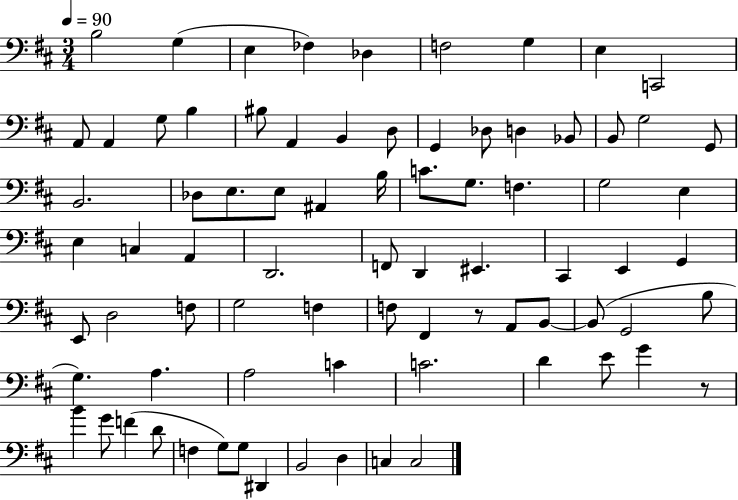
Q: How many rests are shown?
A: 2